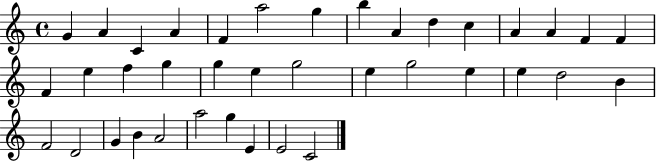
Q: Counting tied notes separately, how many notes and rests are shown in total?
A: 38